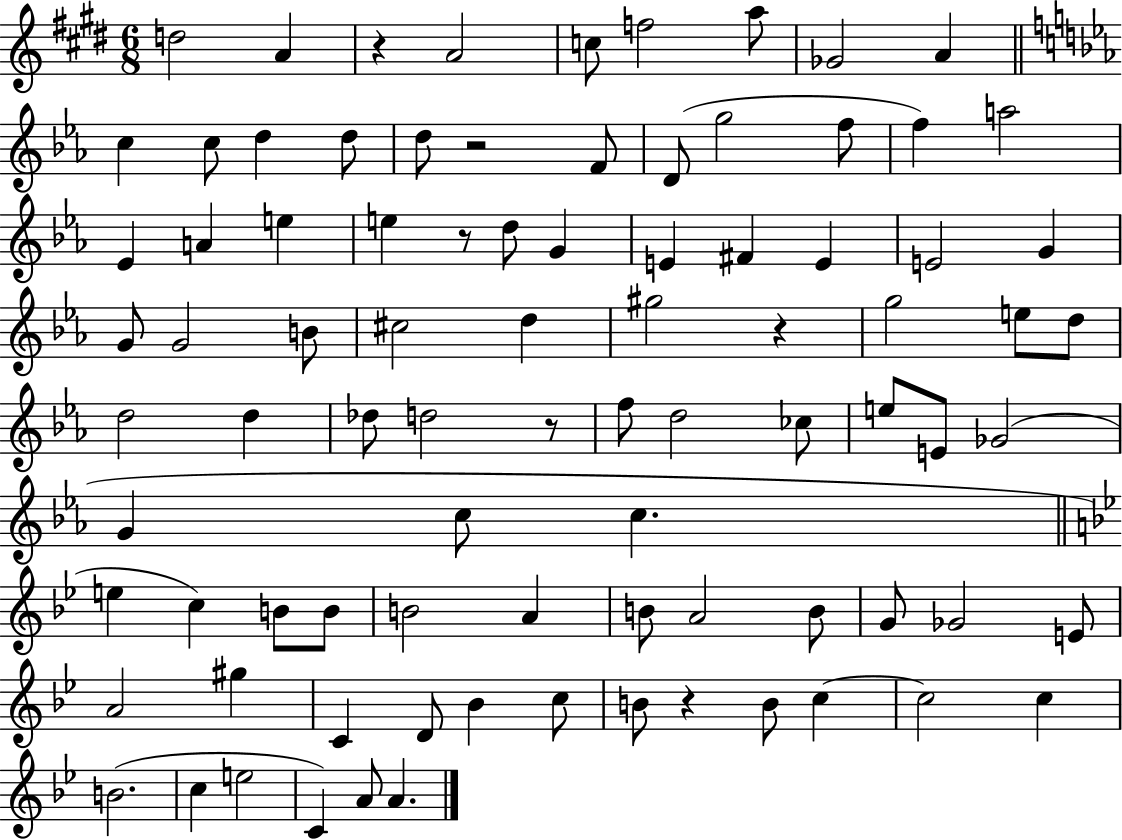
D5/h A4/q R/q A4/h C5/e F5/h A5/e Gb4/h A4/q C5/q C5/e D5/q D5/e D5/e R/h F4/e D4/e G5/h F5/e F5/q A5/h Eb4/q A4/q E5/q E5/q R/e D5/e G4/q E4/q F#4/q E4/q E4/h G4/q G4/e G4/h B4/e C#5/h D5/q G#5/h R/q G5/h E5/e D5/e D5/h D5/q Db5/e D5/h R/e F5/e D5/h Cb5/e E5/e E4/e Gb4/h G4/q C5/e C5/q. E5/q C5/q B4/e B4/e B4/h A4/q B4/e A4/h B4/e G4/e Gb4/h E4/e A4/h G#5/q C4/q D4/e Bb4/q C5/e B4/e R/q B4/e C5/q C5/h C5/q B4/h. C5/q E5/h C4/q A4/e A4/q.